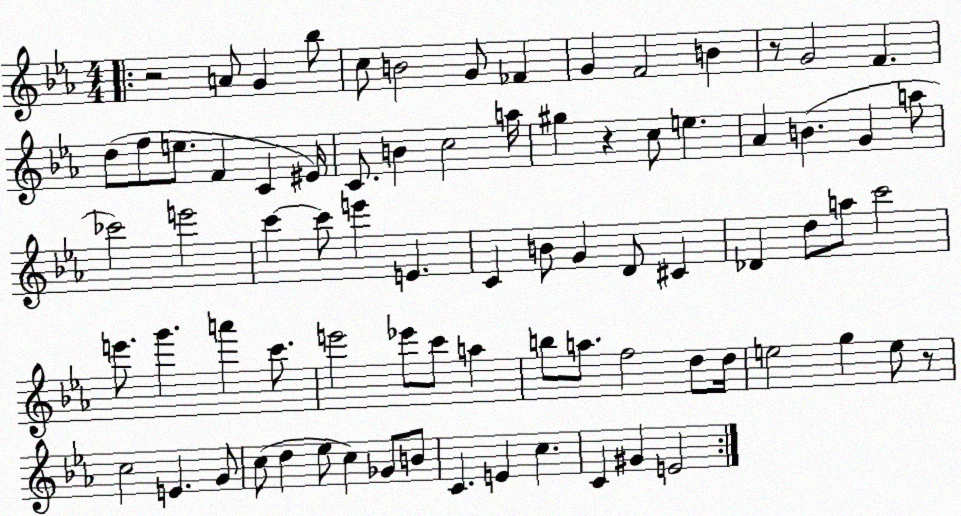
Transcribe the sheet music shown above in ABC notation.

X:1
T:
M:4/4
L:1/8
K:Eb
|: z4 =A G2 b | c =B4 G _F2 | G2 F4 =B2 | z G4 F3 |
(d f =e3/2 F2 C2 ^E/2) | C3/2 =B2 c4 =a/2 | ^g2 z2 c =e3 | A2 (=B3 G2 =a |
_c'4) =e'4 | c'2- c' =e'2 =E3 | C2 =B G2 D ^C2 | _D2 =d =a c'4 |
=e'3/2 g'3 =a'2 c'3/2 | =e'4 _e' c' =a2 | =b =a3/2 f4 d d/2 | =e4 g2 =e z |
c4 =E3 G | (c d2 e c2) _G =B | C3 =E2 c3 | C2 ^G2 =E4 :|